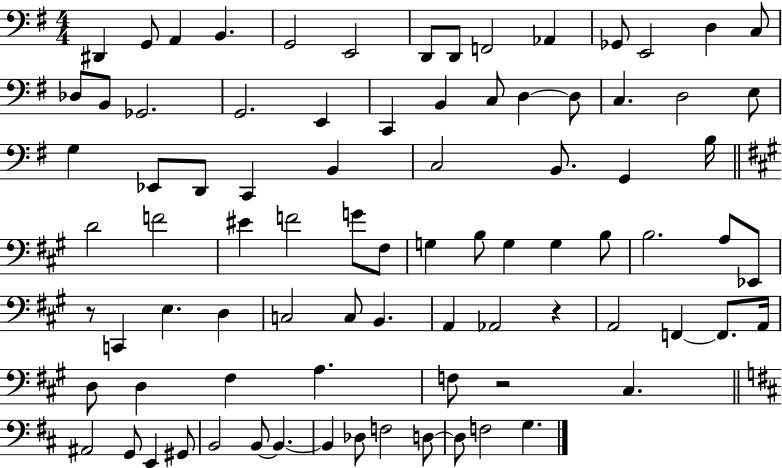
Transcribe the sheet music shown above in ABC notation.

X:1
T:
M:4/4
L:1/8
K:G clef=bass
^D,,2 G,, A,,2 B,,3 | G,,4 E,,4 | D,, D,, =F,,4 _A,,2 | _G,, E,,4 D,2 C, |
_D, B,, _G,,6 | G,,6 E,,2 | C,,2 B,,2 C, D,2- D, | C,3 D,4 E, |
G,2 _E,, D,, C,,2 B,,2 | C,4 B,,3/2 G,,2 B,/2 ||
K:A clef=bass
D4 =F4 | ^E2 =F4 =G ^F, | =G,2 B, =G,2 =G,2 B, | B,6 A, _E,, |
z =C,,2 E,3 D,2 | =C,4 =C, B,,3 | A,,2 _A,,4 z2 | A,,4 =F,,2- =F,,3/2 A,,/2 |
D, D,2 F,2 A,3 | =F, z4 C,3 ||
K:D clef=bass
^A,,4 G,, E,,2 ^G,, | B,,4 B,,- B,,3- | B,,2 _D, =F,4 =D,- | D, =F,4 G,3 |]